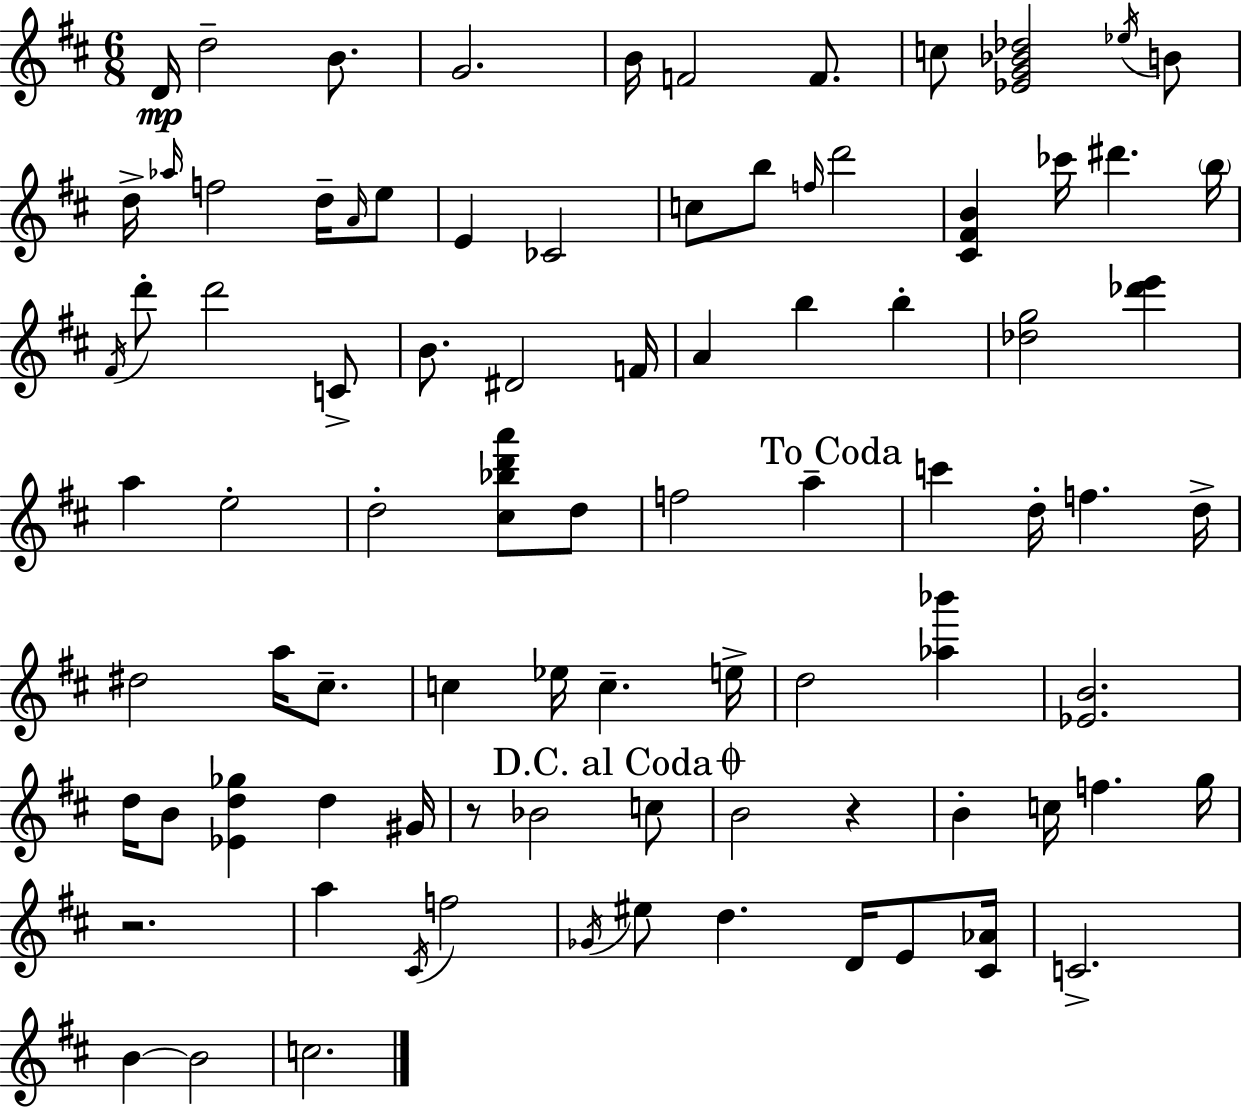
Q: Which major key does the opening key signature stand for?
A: D major